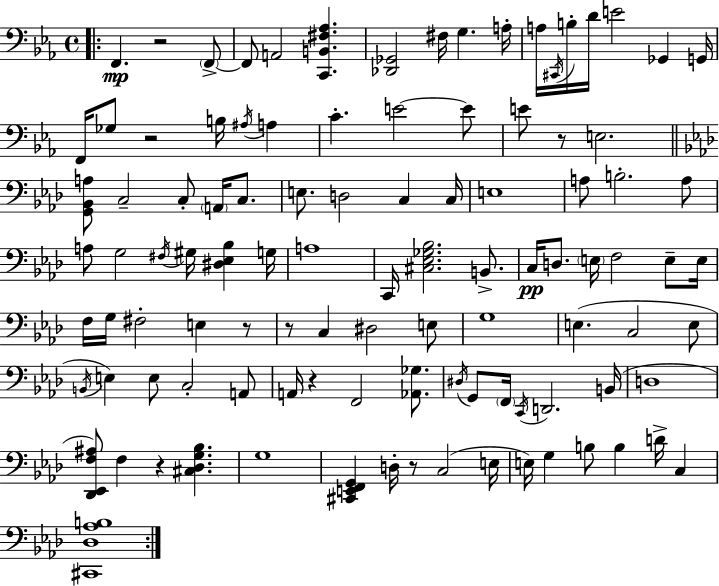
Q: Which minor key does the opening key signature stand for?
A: C minor